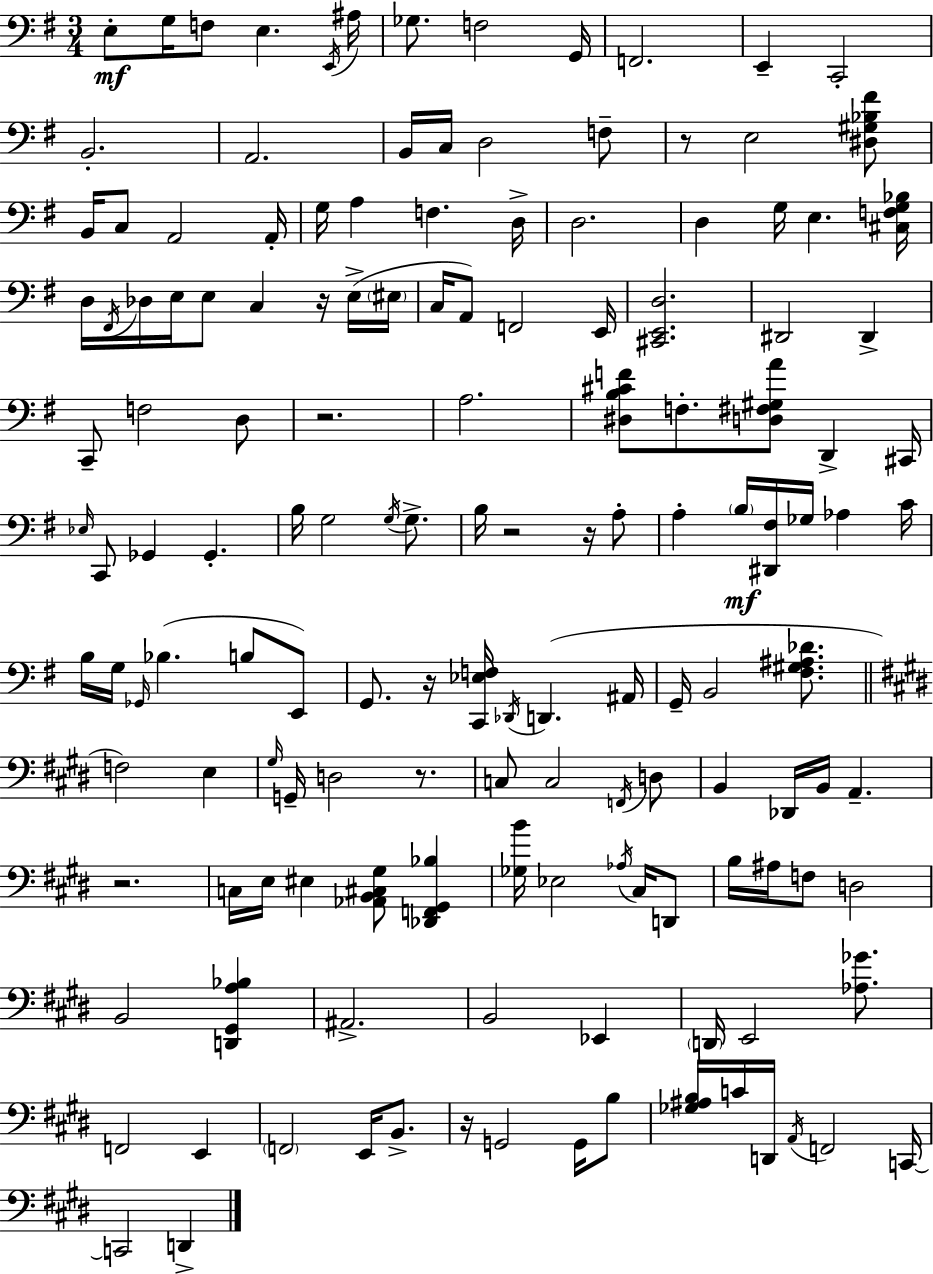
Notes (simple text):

E3/e G3/s F3/e E3/q. {E2/s} A#3/s Gb3/e. F3/h G2/s F2/h. E2/q C2/h B2/h. A2/h. B2/s C3/s D3/h F3/e R/e E3/h [D#3,G#3,Bb3,F#4]/e B2/s C3/e A2/h A2/s G3/s A3/q F3/q. D3/s D3/h. D3/q G3/s E3/q. [C#3,F3,G3,Bb3]/s D3/s {F#2/s} Db3/s E3/s E3/e C3/q R/s E3/s E#3/s C3/s A2/e F2/h E2/s [C#2,E2,D3]/h. D#2/h D#2/q C2/e F3/h D3/e R/h. A3/h. [D#3,B3,C#4,F4]/e F3/e. [D3,F#3,G#3,A4]/e D2/q C#2/s {Eb3/s} C2/e Gb2/q Gb2/q. B3/s G3/h {G3/s} G3/e. B3/s R/h R/s A3/e A3/q B3/s [D#2,F#3]/s Gb3/s Ab3/q C4/s B3/s G3/s {Gb2/s} Bb3/q. B3/e E2/e G2/e. R/s [C2,Eb3,F3]/s {Db2/s} D2/q. A#2/s G2/s B2/h [F#3,G#3,A#3,Db4]/e. F3/h E3/q {G#3/s} G2/s D3/h R/e. C3/e C3/h {F2/s} D3/e B2/q Db2/s B2/s A2/q. R/h. C3/s E3/s E#3/q [Ab2,B2,C#3,G#3]/e [Db2,F2,G#2,Bb3]/q [Gb3,B4]/s Eb3/h {Ab3/s} C#3/s D2/e B3/s A#3/s F3/e D3/h B2/h [D2,G#2,A3,Bb3]/q A#2/h. B2/h Eb2/q D2/s E2/h [Ab3,Gb4]/e. F2/h E2/q F2/h E2/s B2/e. R/s G2/h G2/s B3/e [Gb3,A#3,B3]/s C4/s D2/s {A2/s} F2/h C2/s C2/h D2/q